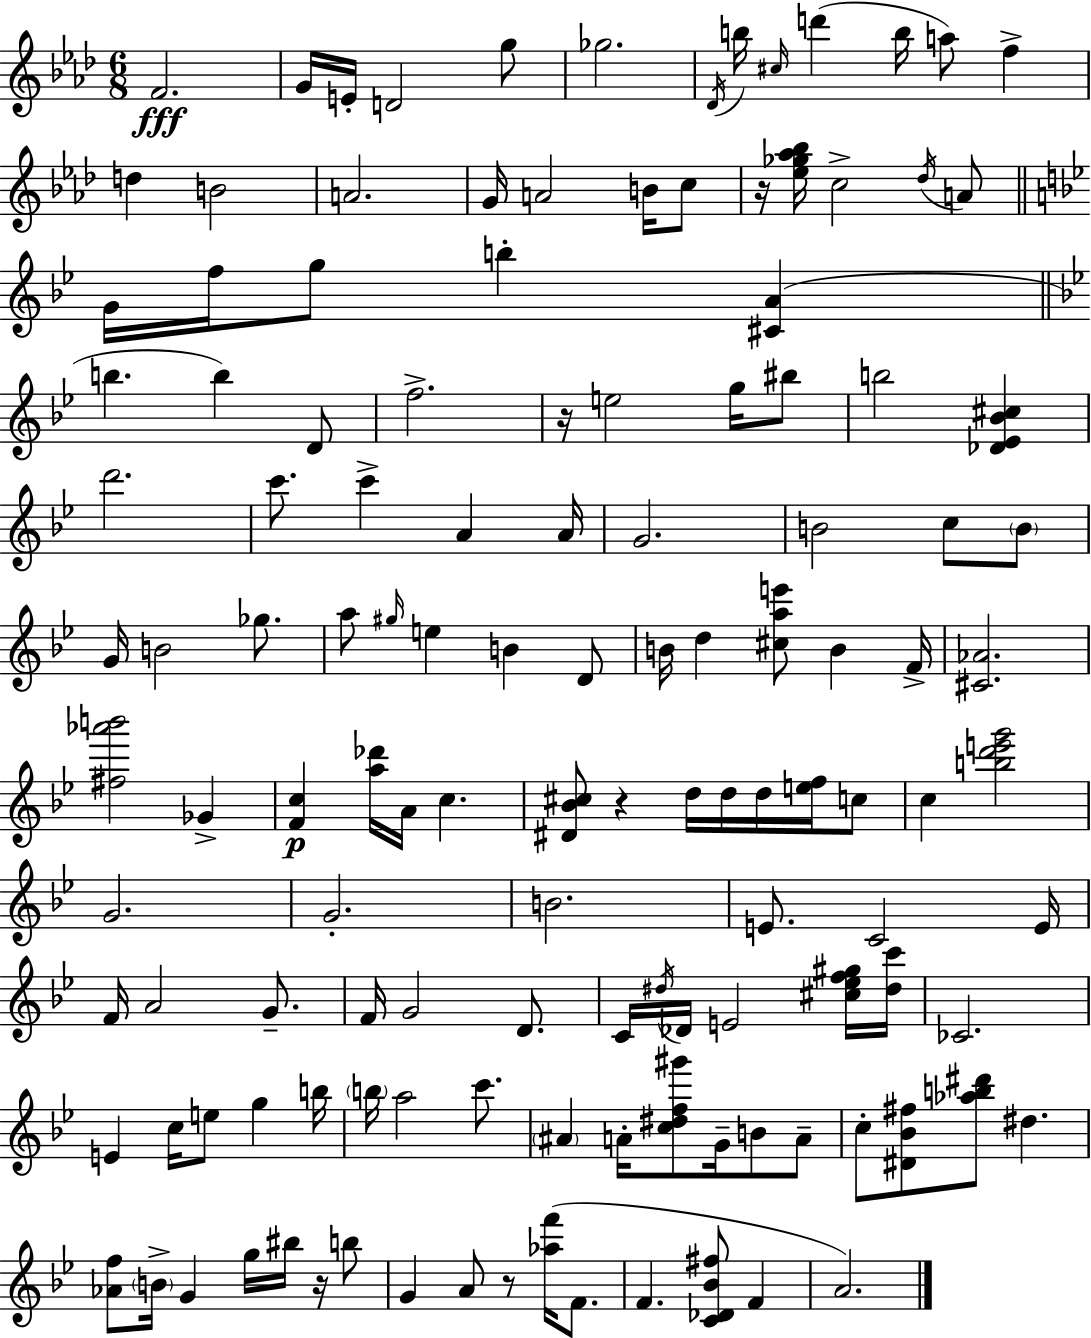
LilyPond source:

{
  \clef treble
  \numericTimeSignature
  \time 6/8
  \key aes \major
  f'2.\fff | g'16 e'16-. d'2 g''8 | ges''2. | \acciaccatura { des'16 } b''16 \grace { cis''16 } d'''4( b''16 a''8) f''4-> | \break d''4 b'2 | a'2. | g'16 a'2 b'16 c''8 | r16 <ees'' ges'' aes'' bes''>16 c''2-> \acciaccatura { des''16 } a'8 | \break \bar "||" \break \key g \minor g'16 f''16 g''8 b''4-. <cis' a'>4( | \bar "||" \break \key g \minor b''4. b''4) d'8 | f''2.-> | r16 e''2 g''16 bis''8 | b''2 <des' ees' bes' cis''>4 | \break d'''2. | c'''8. c'''4-> a'4 a'16 | g'2. | b'2 c''8 \parenthesize b'8 | \break g'16 b'2 ges''8. | a''8 \grace { gis''16 } e''4 b'4 d'8 | b'16 d''4 <cis'' a'' e'''>8 b'4 f'16-> | <cis' aes'>2. | \break <fis'' aes''' b'''>2 ges'4-> | <f' c''>4\p <a'' des'''>16 a'16 c''4. | <dis' bes' cis''>8 r4 d''16 d''16 d''16 <e'' f''>16 c''8 | c''4 <b'' d''' e''' g'''>2 | \break g'2. | g'2.-. | b'2. | e'8. c'2 e'16 | \break f'16 a'2 g'8.-- | f'16 g'2 d'8. | c'16 \acciaccatura { dis''16 } des'16 e'2 <cis'' ees'' f'' gis''>16 <dis'' c'''>16 | ces'2. | \break e'4 c''16 e''8 g''4 b''16 | \parenthesize b''16 a''2 c'''8. | \parenthesize ais'4 a'16-. <c'' dis'' f'' gis'''>8 g'16-- b'8 a'8-- | c''8-. <dis' bes' fis''>8 <aes'' b'' dis'''>8 dis''4. | \break <aes' f''>8 \parenthesize b'16-> g'4 g''16 bis''16 r16 b''8 | g'4 a'8 r8 <aes'' f'''>16( f'8. | f'4. <c' des' bes' fis''>8 f'4 | a'2.) | \break \bar "|."
}